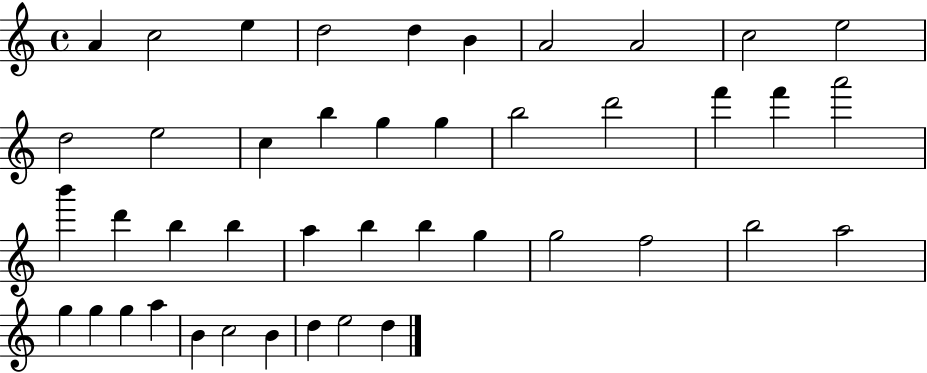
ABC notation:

X:1
T:
M:C
L:1/8
K:C
A2 c4 e2 | d4 d2 B2 | A4 A4 | c4 e4 |
d4 e4 | c2 b2 g2 g2 | b4 d'4 | f'2 f'2 a'4 |
b'2 d'2 b2 b2 | a2 b2 b2 g2 | g4 f4 | b4 a4 |
g2 g2 g2 a2 | B2 c4 B2 | d2 e4 d2 |]